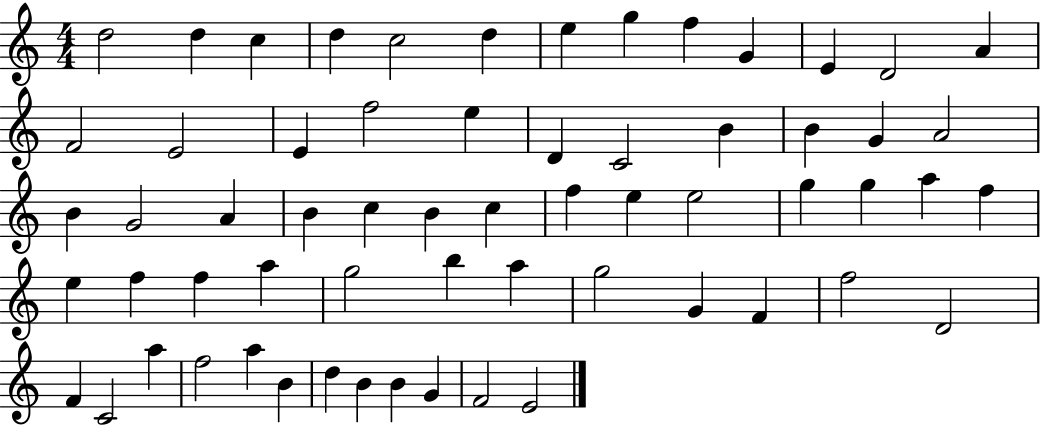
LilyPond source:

{
  \clef treble
  \numericTimeSignature
  \time 4/4
  \key c \major
  d''2 d''4 c''4 | d''4 c''2 d''4 | e''4 g''4 f''4 g'4 | e'4 d'2 a'4 | \break f'2 e'2 | e'4 f''2 e''4 | d'4 c'2 b'4 | b'4 g'4 a'2 | \break b'4 g'2 a'4 | b'4 c''4 b'4 c''4 | f''4 e''4 e''2 | g''4 g''4 a''4 f''4 | \break e''4 f''4 f''4 a''4 | g''2 b''4 a''4 | g''2 g'4 f'4 | f''2 d'2 | \break f'4 c'2 a''4 | f''2 a''4 b'4 | d''4 b'4 b'4 g'4 | f'2 e'2 | \break \bar "|."
}